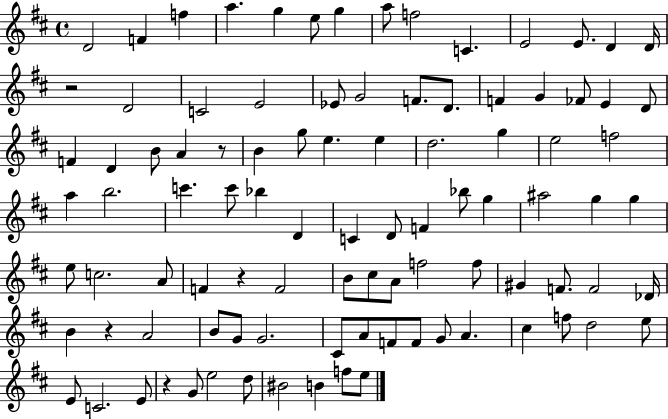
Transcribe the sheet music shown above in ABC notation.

X:1
T:
M:C
L:1/8
K:D
D4 =F2 =f2 | a3 g2 e g2 | a =f4 =C3 | E4 E3/2 D2 D/2 |
z4 D4 | =C4 E4 | _E G4 =F3/2 D3/2 | =F2 G2 _F E2 D |
=F2 D2 B A2 z | B2 g e3 e2 | d6 g2 | e4 =f4 |
a2 b6 | =c'3 =c' _b2 D2 | =C2 D =F2 _b g2 | ^a4 g2 g2 |
e =c6 A | =F2 z2 =F4 | B c A =f4 =f | ^G2 =F3/2 =F4 _D/2 |
B2 z2 A4 | B G G6 | C A =F =F G A3 | c2 =f d4 e |
E =C6 E | z2 G e4 d | ^B4 =B2 =f e |]